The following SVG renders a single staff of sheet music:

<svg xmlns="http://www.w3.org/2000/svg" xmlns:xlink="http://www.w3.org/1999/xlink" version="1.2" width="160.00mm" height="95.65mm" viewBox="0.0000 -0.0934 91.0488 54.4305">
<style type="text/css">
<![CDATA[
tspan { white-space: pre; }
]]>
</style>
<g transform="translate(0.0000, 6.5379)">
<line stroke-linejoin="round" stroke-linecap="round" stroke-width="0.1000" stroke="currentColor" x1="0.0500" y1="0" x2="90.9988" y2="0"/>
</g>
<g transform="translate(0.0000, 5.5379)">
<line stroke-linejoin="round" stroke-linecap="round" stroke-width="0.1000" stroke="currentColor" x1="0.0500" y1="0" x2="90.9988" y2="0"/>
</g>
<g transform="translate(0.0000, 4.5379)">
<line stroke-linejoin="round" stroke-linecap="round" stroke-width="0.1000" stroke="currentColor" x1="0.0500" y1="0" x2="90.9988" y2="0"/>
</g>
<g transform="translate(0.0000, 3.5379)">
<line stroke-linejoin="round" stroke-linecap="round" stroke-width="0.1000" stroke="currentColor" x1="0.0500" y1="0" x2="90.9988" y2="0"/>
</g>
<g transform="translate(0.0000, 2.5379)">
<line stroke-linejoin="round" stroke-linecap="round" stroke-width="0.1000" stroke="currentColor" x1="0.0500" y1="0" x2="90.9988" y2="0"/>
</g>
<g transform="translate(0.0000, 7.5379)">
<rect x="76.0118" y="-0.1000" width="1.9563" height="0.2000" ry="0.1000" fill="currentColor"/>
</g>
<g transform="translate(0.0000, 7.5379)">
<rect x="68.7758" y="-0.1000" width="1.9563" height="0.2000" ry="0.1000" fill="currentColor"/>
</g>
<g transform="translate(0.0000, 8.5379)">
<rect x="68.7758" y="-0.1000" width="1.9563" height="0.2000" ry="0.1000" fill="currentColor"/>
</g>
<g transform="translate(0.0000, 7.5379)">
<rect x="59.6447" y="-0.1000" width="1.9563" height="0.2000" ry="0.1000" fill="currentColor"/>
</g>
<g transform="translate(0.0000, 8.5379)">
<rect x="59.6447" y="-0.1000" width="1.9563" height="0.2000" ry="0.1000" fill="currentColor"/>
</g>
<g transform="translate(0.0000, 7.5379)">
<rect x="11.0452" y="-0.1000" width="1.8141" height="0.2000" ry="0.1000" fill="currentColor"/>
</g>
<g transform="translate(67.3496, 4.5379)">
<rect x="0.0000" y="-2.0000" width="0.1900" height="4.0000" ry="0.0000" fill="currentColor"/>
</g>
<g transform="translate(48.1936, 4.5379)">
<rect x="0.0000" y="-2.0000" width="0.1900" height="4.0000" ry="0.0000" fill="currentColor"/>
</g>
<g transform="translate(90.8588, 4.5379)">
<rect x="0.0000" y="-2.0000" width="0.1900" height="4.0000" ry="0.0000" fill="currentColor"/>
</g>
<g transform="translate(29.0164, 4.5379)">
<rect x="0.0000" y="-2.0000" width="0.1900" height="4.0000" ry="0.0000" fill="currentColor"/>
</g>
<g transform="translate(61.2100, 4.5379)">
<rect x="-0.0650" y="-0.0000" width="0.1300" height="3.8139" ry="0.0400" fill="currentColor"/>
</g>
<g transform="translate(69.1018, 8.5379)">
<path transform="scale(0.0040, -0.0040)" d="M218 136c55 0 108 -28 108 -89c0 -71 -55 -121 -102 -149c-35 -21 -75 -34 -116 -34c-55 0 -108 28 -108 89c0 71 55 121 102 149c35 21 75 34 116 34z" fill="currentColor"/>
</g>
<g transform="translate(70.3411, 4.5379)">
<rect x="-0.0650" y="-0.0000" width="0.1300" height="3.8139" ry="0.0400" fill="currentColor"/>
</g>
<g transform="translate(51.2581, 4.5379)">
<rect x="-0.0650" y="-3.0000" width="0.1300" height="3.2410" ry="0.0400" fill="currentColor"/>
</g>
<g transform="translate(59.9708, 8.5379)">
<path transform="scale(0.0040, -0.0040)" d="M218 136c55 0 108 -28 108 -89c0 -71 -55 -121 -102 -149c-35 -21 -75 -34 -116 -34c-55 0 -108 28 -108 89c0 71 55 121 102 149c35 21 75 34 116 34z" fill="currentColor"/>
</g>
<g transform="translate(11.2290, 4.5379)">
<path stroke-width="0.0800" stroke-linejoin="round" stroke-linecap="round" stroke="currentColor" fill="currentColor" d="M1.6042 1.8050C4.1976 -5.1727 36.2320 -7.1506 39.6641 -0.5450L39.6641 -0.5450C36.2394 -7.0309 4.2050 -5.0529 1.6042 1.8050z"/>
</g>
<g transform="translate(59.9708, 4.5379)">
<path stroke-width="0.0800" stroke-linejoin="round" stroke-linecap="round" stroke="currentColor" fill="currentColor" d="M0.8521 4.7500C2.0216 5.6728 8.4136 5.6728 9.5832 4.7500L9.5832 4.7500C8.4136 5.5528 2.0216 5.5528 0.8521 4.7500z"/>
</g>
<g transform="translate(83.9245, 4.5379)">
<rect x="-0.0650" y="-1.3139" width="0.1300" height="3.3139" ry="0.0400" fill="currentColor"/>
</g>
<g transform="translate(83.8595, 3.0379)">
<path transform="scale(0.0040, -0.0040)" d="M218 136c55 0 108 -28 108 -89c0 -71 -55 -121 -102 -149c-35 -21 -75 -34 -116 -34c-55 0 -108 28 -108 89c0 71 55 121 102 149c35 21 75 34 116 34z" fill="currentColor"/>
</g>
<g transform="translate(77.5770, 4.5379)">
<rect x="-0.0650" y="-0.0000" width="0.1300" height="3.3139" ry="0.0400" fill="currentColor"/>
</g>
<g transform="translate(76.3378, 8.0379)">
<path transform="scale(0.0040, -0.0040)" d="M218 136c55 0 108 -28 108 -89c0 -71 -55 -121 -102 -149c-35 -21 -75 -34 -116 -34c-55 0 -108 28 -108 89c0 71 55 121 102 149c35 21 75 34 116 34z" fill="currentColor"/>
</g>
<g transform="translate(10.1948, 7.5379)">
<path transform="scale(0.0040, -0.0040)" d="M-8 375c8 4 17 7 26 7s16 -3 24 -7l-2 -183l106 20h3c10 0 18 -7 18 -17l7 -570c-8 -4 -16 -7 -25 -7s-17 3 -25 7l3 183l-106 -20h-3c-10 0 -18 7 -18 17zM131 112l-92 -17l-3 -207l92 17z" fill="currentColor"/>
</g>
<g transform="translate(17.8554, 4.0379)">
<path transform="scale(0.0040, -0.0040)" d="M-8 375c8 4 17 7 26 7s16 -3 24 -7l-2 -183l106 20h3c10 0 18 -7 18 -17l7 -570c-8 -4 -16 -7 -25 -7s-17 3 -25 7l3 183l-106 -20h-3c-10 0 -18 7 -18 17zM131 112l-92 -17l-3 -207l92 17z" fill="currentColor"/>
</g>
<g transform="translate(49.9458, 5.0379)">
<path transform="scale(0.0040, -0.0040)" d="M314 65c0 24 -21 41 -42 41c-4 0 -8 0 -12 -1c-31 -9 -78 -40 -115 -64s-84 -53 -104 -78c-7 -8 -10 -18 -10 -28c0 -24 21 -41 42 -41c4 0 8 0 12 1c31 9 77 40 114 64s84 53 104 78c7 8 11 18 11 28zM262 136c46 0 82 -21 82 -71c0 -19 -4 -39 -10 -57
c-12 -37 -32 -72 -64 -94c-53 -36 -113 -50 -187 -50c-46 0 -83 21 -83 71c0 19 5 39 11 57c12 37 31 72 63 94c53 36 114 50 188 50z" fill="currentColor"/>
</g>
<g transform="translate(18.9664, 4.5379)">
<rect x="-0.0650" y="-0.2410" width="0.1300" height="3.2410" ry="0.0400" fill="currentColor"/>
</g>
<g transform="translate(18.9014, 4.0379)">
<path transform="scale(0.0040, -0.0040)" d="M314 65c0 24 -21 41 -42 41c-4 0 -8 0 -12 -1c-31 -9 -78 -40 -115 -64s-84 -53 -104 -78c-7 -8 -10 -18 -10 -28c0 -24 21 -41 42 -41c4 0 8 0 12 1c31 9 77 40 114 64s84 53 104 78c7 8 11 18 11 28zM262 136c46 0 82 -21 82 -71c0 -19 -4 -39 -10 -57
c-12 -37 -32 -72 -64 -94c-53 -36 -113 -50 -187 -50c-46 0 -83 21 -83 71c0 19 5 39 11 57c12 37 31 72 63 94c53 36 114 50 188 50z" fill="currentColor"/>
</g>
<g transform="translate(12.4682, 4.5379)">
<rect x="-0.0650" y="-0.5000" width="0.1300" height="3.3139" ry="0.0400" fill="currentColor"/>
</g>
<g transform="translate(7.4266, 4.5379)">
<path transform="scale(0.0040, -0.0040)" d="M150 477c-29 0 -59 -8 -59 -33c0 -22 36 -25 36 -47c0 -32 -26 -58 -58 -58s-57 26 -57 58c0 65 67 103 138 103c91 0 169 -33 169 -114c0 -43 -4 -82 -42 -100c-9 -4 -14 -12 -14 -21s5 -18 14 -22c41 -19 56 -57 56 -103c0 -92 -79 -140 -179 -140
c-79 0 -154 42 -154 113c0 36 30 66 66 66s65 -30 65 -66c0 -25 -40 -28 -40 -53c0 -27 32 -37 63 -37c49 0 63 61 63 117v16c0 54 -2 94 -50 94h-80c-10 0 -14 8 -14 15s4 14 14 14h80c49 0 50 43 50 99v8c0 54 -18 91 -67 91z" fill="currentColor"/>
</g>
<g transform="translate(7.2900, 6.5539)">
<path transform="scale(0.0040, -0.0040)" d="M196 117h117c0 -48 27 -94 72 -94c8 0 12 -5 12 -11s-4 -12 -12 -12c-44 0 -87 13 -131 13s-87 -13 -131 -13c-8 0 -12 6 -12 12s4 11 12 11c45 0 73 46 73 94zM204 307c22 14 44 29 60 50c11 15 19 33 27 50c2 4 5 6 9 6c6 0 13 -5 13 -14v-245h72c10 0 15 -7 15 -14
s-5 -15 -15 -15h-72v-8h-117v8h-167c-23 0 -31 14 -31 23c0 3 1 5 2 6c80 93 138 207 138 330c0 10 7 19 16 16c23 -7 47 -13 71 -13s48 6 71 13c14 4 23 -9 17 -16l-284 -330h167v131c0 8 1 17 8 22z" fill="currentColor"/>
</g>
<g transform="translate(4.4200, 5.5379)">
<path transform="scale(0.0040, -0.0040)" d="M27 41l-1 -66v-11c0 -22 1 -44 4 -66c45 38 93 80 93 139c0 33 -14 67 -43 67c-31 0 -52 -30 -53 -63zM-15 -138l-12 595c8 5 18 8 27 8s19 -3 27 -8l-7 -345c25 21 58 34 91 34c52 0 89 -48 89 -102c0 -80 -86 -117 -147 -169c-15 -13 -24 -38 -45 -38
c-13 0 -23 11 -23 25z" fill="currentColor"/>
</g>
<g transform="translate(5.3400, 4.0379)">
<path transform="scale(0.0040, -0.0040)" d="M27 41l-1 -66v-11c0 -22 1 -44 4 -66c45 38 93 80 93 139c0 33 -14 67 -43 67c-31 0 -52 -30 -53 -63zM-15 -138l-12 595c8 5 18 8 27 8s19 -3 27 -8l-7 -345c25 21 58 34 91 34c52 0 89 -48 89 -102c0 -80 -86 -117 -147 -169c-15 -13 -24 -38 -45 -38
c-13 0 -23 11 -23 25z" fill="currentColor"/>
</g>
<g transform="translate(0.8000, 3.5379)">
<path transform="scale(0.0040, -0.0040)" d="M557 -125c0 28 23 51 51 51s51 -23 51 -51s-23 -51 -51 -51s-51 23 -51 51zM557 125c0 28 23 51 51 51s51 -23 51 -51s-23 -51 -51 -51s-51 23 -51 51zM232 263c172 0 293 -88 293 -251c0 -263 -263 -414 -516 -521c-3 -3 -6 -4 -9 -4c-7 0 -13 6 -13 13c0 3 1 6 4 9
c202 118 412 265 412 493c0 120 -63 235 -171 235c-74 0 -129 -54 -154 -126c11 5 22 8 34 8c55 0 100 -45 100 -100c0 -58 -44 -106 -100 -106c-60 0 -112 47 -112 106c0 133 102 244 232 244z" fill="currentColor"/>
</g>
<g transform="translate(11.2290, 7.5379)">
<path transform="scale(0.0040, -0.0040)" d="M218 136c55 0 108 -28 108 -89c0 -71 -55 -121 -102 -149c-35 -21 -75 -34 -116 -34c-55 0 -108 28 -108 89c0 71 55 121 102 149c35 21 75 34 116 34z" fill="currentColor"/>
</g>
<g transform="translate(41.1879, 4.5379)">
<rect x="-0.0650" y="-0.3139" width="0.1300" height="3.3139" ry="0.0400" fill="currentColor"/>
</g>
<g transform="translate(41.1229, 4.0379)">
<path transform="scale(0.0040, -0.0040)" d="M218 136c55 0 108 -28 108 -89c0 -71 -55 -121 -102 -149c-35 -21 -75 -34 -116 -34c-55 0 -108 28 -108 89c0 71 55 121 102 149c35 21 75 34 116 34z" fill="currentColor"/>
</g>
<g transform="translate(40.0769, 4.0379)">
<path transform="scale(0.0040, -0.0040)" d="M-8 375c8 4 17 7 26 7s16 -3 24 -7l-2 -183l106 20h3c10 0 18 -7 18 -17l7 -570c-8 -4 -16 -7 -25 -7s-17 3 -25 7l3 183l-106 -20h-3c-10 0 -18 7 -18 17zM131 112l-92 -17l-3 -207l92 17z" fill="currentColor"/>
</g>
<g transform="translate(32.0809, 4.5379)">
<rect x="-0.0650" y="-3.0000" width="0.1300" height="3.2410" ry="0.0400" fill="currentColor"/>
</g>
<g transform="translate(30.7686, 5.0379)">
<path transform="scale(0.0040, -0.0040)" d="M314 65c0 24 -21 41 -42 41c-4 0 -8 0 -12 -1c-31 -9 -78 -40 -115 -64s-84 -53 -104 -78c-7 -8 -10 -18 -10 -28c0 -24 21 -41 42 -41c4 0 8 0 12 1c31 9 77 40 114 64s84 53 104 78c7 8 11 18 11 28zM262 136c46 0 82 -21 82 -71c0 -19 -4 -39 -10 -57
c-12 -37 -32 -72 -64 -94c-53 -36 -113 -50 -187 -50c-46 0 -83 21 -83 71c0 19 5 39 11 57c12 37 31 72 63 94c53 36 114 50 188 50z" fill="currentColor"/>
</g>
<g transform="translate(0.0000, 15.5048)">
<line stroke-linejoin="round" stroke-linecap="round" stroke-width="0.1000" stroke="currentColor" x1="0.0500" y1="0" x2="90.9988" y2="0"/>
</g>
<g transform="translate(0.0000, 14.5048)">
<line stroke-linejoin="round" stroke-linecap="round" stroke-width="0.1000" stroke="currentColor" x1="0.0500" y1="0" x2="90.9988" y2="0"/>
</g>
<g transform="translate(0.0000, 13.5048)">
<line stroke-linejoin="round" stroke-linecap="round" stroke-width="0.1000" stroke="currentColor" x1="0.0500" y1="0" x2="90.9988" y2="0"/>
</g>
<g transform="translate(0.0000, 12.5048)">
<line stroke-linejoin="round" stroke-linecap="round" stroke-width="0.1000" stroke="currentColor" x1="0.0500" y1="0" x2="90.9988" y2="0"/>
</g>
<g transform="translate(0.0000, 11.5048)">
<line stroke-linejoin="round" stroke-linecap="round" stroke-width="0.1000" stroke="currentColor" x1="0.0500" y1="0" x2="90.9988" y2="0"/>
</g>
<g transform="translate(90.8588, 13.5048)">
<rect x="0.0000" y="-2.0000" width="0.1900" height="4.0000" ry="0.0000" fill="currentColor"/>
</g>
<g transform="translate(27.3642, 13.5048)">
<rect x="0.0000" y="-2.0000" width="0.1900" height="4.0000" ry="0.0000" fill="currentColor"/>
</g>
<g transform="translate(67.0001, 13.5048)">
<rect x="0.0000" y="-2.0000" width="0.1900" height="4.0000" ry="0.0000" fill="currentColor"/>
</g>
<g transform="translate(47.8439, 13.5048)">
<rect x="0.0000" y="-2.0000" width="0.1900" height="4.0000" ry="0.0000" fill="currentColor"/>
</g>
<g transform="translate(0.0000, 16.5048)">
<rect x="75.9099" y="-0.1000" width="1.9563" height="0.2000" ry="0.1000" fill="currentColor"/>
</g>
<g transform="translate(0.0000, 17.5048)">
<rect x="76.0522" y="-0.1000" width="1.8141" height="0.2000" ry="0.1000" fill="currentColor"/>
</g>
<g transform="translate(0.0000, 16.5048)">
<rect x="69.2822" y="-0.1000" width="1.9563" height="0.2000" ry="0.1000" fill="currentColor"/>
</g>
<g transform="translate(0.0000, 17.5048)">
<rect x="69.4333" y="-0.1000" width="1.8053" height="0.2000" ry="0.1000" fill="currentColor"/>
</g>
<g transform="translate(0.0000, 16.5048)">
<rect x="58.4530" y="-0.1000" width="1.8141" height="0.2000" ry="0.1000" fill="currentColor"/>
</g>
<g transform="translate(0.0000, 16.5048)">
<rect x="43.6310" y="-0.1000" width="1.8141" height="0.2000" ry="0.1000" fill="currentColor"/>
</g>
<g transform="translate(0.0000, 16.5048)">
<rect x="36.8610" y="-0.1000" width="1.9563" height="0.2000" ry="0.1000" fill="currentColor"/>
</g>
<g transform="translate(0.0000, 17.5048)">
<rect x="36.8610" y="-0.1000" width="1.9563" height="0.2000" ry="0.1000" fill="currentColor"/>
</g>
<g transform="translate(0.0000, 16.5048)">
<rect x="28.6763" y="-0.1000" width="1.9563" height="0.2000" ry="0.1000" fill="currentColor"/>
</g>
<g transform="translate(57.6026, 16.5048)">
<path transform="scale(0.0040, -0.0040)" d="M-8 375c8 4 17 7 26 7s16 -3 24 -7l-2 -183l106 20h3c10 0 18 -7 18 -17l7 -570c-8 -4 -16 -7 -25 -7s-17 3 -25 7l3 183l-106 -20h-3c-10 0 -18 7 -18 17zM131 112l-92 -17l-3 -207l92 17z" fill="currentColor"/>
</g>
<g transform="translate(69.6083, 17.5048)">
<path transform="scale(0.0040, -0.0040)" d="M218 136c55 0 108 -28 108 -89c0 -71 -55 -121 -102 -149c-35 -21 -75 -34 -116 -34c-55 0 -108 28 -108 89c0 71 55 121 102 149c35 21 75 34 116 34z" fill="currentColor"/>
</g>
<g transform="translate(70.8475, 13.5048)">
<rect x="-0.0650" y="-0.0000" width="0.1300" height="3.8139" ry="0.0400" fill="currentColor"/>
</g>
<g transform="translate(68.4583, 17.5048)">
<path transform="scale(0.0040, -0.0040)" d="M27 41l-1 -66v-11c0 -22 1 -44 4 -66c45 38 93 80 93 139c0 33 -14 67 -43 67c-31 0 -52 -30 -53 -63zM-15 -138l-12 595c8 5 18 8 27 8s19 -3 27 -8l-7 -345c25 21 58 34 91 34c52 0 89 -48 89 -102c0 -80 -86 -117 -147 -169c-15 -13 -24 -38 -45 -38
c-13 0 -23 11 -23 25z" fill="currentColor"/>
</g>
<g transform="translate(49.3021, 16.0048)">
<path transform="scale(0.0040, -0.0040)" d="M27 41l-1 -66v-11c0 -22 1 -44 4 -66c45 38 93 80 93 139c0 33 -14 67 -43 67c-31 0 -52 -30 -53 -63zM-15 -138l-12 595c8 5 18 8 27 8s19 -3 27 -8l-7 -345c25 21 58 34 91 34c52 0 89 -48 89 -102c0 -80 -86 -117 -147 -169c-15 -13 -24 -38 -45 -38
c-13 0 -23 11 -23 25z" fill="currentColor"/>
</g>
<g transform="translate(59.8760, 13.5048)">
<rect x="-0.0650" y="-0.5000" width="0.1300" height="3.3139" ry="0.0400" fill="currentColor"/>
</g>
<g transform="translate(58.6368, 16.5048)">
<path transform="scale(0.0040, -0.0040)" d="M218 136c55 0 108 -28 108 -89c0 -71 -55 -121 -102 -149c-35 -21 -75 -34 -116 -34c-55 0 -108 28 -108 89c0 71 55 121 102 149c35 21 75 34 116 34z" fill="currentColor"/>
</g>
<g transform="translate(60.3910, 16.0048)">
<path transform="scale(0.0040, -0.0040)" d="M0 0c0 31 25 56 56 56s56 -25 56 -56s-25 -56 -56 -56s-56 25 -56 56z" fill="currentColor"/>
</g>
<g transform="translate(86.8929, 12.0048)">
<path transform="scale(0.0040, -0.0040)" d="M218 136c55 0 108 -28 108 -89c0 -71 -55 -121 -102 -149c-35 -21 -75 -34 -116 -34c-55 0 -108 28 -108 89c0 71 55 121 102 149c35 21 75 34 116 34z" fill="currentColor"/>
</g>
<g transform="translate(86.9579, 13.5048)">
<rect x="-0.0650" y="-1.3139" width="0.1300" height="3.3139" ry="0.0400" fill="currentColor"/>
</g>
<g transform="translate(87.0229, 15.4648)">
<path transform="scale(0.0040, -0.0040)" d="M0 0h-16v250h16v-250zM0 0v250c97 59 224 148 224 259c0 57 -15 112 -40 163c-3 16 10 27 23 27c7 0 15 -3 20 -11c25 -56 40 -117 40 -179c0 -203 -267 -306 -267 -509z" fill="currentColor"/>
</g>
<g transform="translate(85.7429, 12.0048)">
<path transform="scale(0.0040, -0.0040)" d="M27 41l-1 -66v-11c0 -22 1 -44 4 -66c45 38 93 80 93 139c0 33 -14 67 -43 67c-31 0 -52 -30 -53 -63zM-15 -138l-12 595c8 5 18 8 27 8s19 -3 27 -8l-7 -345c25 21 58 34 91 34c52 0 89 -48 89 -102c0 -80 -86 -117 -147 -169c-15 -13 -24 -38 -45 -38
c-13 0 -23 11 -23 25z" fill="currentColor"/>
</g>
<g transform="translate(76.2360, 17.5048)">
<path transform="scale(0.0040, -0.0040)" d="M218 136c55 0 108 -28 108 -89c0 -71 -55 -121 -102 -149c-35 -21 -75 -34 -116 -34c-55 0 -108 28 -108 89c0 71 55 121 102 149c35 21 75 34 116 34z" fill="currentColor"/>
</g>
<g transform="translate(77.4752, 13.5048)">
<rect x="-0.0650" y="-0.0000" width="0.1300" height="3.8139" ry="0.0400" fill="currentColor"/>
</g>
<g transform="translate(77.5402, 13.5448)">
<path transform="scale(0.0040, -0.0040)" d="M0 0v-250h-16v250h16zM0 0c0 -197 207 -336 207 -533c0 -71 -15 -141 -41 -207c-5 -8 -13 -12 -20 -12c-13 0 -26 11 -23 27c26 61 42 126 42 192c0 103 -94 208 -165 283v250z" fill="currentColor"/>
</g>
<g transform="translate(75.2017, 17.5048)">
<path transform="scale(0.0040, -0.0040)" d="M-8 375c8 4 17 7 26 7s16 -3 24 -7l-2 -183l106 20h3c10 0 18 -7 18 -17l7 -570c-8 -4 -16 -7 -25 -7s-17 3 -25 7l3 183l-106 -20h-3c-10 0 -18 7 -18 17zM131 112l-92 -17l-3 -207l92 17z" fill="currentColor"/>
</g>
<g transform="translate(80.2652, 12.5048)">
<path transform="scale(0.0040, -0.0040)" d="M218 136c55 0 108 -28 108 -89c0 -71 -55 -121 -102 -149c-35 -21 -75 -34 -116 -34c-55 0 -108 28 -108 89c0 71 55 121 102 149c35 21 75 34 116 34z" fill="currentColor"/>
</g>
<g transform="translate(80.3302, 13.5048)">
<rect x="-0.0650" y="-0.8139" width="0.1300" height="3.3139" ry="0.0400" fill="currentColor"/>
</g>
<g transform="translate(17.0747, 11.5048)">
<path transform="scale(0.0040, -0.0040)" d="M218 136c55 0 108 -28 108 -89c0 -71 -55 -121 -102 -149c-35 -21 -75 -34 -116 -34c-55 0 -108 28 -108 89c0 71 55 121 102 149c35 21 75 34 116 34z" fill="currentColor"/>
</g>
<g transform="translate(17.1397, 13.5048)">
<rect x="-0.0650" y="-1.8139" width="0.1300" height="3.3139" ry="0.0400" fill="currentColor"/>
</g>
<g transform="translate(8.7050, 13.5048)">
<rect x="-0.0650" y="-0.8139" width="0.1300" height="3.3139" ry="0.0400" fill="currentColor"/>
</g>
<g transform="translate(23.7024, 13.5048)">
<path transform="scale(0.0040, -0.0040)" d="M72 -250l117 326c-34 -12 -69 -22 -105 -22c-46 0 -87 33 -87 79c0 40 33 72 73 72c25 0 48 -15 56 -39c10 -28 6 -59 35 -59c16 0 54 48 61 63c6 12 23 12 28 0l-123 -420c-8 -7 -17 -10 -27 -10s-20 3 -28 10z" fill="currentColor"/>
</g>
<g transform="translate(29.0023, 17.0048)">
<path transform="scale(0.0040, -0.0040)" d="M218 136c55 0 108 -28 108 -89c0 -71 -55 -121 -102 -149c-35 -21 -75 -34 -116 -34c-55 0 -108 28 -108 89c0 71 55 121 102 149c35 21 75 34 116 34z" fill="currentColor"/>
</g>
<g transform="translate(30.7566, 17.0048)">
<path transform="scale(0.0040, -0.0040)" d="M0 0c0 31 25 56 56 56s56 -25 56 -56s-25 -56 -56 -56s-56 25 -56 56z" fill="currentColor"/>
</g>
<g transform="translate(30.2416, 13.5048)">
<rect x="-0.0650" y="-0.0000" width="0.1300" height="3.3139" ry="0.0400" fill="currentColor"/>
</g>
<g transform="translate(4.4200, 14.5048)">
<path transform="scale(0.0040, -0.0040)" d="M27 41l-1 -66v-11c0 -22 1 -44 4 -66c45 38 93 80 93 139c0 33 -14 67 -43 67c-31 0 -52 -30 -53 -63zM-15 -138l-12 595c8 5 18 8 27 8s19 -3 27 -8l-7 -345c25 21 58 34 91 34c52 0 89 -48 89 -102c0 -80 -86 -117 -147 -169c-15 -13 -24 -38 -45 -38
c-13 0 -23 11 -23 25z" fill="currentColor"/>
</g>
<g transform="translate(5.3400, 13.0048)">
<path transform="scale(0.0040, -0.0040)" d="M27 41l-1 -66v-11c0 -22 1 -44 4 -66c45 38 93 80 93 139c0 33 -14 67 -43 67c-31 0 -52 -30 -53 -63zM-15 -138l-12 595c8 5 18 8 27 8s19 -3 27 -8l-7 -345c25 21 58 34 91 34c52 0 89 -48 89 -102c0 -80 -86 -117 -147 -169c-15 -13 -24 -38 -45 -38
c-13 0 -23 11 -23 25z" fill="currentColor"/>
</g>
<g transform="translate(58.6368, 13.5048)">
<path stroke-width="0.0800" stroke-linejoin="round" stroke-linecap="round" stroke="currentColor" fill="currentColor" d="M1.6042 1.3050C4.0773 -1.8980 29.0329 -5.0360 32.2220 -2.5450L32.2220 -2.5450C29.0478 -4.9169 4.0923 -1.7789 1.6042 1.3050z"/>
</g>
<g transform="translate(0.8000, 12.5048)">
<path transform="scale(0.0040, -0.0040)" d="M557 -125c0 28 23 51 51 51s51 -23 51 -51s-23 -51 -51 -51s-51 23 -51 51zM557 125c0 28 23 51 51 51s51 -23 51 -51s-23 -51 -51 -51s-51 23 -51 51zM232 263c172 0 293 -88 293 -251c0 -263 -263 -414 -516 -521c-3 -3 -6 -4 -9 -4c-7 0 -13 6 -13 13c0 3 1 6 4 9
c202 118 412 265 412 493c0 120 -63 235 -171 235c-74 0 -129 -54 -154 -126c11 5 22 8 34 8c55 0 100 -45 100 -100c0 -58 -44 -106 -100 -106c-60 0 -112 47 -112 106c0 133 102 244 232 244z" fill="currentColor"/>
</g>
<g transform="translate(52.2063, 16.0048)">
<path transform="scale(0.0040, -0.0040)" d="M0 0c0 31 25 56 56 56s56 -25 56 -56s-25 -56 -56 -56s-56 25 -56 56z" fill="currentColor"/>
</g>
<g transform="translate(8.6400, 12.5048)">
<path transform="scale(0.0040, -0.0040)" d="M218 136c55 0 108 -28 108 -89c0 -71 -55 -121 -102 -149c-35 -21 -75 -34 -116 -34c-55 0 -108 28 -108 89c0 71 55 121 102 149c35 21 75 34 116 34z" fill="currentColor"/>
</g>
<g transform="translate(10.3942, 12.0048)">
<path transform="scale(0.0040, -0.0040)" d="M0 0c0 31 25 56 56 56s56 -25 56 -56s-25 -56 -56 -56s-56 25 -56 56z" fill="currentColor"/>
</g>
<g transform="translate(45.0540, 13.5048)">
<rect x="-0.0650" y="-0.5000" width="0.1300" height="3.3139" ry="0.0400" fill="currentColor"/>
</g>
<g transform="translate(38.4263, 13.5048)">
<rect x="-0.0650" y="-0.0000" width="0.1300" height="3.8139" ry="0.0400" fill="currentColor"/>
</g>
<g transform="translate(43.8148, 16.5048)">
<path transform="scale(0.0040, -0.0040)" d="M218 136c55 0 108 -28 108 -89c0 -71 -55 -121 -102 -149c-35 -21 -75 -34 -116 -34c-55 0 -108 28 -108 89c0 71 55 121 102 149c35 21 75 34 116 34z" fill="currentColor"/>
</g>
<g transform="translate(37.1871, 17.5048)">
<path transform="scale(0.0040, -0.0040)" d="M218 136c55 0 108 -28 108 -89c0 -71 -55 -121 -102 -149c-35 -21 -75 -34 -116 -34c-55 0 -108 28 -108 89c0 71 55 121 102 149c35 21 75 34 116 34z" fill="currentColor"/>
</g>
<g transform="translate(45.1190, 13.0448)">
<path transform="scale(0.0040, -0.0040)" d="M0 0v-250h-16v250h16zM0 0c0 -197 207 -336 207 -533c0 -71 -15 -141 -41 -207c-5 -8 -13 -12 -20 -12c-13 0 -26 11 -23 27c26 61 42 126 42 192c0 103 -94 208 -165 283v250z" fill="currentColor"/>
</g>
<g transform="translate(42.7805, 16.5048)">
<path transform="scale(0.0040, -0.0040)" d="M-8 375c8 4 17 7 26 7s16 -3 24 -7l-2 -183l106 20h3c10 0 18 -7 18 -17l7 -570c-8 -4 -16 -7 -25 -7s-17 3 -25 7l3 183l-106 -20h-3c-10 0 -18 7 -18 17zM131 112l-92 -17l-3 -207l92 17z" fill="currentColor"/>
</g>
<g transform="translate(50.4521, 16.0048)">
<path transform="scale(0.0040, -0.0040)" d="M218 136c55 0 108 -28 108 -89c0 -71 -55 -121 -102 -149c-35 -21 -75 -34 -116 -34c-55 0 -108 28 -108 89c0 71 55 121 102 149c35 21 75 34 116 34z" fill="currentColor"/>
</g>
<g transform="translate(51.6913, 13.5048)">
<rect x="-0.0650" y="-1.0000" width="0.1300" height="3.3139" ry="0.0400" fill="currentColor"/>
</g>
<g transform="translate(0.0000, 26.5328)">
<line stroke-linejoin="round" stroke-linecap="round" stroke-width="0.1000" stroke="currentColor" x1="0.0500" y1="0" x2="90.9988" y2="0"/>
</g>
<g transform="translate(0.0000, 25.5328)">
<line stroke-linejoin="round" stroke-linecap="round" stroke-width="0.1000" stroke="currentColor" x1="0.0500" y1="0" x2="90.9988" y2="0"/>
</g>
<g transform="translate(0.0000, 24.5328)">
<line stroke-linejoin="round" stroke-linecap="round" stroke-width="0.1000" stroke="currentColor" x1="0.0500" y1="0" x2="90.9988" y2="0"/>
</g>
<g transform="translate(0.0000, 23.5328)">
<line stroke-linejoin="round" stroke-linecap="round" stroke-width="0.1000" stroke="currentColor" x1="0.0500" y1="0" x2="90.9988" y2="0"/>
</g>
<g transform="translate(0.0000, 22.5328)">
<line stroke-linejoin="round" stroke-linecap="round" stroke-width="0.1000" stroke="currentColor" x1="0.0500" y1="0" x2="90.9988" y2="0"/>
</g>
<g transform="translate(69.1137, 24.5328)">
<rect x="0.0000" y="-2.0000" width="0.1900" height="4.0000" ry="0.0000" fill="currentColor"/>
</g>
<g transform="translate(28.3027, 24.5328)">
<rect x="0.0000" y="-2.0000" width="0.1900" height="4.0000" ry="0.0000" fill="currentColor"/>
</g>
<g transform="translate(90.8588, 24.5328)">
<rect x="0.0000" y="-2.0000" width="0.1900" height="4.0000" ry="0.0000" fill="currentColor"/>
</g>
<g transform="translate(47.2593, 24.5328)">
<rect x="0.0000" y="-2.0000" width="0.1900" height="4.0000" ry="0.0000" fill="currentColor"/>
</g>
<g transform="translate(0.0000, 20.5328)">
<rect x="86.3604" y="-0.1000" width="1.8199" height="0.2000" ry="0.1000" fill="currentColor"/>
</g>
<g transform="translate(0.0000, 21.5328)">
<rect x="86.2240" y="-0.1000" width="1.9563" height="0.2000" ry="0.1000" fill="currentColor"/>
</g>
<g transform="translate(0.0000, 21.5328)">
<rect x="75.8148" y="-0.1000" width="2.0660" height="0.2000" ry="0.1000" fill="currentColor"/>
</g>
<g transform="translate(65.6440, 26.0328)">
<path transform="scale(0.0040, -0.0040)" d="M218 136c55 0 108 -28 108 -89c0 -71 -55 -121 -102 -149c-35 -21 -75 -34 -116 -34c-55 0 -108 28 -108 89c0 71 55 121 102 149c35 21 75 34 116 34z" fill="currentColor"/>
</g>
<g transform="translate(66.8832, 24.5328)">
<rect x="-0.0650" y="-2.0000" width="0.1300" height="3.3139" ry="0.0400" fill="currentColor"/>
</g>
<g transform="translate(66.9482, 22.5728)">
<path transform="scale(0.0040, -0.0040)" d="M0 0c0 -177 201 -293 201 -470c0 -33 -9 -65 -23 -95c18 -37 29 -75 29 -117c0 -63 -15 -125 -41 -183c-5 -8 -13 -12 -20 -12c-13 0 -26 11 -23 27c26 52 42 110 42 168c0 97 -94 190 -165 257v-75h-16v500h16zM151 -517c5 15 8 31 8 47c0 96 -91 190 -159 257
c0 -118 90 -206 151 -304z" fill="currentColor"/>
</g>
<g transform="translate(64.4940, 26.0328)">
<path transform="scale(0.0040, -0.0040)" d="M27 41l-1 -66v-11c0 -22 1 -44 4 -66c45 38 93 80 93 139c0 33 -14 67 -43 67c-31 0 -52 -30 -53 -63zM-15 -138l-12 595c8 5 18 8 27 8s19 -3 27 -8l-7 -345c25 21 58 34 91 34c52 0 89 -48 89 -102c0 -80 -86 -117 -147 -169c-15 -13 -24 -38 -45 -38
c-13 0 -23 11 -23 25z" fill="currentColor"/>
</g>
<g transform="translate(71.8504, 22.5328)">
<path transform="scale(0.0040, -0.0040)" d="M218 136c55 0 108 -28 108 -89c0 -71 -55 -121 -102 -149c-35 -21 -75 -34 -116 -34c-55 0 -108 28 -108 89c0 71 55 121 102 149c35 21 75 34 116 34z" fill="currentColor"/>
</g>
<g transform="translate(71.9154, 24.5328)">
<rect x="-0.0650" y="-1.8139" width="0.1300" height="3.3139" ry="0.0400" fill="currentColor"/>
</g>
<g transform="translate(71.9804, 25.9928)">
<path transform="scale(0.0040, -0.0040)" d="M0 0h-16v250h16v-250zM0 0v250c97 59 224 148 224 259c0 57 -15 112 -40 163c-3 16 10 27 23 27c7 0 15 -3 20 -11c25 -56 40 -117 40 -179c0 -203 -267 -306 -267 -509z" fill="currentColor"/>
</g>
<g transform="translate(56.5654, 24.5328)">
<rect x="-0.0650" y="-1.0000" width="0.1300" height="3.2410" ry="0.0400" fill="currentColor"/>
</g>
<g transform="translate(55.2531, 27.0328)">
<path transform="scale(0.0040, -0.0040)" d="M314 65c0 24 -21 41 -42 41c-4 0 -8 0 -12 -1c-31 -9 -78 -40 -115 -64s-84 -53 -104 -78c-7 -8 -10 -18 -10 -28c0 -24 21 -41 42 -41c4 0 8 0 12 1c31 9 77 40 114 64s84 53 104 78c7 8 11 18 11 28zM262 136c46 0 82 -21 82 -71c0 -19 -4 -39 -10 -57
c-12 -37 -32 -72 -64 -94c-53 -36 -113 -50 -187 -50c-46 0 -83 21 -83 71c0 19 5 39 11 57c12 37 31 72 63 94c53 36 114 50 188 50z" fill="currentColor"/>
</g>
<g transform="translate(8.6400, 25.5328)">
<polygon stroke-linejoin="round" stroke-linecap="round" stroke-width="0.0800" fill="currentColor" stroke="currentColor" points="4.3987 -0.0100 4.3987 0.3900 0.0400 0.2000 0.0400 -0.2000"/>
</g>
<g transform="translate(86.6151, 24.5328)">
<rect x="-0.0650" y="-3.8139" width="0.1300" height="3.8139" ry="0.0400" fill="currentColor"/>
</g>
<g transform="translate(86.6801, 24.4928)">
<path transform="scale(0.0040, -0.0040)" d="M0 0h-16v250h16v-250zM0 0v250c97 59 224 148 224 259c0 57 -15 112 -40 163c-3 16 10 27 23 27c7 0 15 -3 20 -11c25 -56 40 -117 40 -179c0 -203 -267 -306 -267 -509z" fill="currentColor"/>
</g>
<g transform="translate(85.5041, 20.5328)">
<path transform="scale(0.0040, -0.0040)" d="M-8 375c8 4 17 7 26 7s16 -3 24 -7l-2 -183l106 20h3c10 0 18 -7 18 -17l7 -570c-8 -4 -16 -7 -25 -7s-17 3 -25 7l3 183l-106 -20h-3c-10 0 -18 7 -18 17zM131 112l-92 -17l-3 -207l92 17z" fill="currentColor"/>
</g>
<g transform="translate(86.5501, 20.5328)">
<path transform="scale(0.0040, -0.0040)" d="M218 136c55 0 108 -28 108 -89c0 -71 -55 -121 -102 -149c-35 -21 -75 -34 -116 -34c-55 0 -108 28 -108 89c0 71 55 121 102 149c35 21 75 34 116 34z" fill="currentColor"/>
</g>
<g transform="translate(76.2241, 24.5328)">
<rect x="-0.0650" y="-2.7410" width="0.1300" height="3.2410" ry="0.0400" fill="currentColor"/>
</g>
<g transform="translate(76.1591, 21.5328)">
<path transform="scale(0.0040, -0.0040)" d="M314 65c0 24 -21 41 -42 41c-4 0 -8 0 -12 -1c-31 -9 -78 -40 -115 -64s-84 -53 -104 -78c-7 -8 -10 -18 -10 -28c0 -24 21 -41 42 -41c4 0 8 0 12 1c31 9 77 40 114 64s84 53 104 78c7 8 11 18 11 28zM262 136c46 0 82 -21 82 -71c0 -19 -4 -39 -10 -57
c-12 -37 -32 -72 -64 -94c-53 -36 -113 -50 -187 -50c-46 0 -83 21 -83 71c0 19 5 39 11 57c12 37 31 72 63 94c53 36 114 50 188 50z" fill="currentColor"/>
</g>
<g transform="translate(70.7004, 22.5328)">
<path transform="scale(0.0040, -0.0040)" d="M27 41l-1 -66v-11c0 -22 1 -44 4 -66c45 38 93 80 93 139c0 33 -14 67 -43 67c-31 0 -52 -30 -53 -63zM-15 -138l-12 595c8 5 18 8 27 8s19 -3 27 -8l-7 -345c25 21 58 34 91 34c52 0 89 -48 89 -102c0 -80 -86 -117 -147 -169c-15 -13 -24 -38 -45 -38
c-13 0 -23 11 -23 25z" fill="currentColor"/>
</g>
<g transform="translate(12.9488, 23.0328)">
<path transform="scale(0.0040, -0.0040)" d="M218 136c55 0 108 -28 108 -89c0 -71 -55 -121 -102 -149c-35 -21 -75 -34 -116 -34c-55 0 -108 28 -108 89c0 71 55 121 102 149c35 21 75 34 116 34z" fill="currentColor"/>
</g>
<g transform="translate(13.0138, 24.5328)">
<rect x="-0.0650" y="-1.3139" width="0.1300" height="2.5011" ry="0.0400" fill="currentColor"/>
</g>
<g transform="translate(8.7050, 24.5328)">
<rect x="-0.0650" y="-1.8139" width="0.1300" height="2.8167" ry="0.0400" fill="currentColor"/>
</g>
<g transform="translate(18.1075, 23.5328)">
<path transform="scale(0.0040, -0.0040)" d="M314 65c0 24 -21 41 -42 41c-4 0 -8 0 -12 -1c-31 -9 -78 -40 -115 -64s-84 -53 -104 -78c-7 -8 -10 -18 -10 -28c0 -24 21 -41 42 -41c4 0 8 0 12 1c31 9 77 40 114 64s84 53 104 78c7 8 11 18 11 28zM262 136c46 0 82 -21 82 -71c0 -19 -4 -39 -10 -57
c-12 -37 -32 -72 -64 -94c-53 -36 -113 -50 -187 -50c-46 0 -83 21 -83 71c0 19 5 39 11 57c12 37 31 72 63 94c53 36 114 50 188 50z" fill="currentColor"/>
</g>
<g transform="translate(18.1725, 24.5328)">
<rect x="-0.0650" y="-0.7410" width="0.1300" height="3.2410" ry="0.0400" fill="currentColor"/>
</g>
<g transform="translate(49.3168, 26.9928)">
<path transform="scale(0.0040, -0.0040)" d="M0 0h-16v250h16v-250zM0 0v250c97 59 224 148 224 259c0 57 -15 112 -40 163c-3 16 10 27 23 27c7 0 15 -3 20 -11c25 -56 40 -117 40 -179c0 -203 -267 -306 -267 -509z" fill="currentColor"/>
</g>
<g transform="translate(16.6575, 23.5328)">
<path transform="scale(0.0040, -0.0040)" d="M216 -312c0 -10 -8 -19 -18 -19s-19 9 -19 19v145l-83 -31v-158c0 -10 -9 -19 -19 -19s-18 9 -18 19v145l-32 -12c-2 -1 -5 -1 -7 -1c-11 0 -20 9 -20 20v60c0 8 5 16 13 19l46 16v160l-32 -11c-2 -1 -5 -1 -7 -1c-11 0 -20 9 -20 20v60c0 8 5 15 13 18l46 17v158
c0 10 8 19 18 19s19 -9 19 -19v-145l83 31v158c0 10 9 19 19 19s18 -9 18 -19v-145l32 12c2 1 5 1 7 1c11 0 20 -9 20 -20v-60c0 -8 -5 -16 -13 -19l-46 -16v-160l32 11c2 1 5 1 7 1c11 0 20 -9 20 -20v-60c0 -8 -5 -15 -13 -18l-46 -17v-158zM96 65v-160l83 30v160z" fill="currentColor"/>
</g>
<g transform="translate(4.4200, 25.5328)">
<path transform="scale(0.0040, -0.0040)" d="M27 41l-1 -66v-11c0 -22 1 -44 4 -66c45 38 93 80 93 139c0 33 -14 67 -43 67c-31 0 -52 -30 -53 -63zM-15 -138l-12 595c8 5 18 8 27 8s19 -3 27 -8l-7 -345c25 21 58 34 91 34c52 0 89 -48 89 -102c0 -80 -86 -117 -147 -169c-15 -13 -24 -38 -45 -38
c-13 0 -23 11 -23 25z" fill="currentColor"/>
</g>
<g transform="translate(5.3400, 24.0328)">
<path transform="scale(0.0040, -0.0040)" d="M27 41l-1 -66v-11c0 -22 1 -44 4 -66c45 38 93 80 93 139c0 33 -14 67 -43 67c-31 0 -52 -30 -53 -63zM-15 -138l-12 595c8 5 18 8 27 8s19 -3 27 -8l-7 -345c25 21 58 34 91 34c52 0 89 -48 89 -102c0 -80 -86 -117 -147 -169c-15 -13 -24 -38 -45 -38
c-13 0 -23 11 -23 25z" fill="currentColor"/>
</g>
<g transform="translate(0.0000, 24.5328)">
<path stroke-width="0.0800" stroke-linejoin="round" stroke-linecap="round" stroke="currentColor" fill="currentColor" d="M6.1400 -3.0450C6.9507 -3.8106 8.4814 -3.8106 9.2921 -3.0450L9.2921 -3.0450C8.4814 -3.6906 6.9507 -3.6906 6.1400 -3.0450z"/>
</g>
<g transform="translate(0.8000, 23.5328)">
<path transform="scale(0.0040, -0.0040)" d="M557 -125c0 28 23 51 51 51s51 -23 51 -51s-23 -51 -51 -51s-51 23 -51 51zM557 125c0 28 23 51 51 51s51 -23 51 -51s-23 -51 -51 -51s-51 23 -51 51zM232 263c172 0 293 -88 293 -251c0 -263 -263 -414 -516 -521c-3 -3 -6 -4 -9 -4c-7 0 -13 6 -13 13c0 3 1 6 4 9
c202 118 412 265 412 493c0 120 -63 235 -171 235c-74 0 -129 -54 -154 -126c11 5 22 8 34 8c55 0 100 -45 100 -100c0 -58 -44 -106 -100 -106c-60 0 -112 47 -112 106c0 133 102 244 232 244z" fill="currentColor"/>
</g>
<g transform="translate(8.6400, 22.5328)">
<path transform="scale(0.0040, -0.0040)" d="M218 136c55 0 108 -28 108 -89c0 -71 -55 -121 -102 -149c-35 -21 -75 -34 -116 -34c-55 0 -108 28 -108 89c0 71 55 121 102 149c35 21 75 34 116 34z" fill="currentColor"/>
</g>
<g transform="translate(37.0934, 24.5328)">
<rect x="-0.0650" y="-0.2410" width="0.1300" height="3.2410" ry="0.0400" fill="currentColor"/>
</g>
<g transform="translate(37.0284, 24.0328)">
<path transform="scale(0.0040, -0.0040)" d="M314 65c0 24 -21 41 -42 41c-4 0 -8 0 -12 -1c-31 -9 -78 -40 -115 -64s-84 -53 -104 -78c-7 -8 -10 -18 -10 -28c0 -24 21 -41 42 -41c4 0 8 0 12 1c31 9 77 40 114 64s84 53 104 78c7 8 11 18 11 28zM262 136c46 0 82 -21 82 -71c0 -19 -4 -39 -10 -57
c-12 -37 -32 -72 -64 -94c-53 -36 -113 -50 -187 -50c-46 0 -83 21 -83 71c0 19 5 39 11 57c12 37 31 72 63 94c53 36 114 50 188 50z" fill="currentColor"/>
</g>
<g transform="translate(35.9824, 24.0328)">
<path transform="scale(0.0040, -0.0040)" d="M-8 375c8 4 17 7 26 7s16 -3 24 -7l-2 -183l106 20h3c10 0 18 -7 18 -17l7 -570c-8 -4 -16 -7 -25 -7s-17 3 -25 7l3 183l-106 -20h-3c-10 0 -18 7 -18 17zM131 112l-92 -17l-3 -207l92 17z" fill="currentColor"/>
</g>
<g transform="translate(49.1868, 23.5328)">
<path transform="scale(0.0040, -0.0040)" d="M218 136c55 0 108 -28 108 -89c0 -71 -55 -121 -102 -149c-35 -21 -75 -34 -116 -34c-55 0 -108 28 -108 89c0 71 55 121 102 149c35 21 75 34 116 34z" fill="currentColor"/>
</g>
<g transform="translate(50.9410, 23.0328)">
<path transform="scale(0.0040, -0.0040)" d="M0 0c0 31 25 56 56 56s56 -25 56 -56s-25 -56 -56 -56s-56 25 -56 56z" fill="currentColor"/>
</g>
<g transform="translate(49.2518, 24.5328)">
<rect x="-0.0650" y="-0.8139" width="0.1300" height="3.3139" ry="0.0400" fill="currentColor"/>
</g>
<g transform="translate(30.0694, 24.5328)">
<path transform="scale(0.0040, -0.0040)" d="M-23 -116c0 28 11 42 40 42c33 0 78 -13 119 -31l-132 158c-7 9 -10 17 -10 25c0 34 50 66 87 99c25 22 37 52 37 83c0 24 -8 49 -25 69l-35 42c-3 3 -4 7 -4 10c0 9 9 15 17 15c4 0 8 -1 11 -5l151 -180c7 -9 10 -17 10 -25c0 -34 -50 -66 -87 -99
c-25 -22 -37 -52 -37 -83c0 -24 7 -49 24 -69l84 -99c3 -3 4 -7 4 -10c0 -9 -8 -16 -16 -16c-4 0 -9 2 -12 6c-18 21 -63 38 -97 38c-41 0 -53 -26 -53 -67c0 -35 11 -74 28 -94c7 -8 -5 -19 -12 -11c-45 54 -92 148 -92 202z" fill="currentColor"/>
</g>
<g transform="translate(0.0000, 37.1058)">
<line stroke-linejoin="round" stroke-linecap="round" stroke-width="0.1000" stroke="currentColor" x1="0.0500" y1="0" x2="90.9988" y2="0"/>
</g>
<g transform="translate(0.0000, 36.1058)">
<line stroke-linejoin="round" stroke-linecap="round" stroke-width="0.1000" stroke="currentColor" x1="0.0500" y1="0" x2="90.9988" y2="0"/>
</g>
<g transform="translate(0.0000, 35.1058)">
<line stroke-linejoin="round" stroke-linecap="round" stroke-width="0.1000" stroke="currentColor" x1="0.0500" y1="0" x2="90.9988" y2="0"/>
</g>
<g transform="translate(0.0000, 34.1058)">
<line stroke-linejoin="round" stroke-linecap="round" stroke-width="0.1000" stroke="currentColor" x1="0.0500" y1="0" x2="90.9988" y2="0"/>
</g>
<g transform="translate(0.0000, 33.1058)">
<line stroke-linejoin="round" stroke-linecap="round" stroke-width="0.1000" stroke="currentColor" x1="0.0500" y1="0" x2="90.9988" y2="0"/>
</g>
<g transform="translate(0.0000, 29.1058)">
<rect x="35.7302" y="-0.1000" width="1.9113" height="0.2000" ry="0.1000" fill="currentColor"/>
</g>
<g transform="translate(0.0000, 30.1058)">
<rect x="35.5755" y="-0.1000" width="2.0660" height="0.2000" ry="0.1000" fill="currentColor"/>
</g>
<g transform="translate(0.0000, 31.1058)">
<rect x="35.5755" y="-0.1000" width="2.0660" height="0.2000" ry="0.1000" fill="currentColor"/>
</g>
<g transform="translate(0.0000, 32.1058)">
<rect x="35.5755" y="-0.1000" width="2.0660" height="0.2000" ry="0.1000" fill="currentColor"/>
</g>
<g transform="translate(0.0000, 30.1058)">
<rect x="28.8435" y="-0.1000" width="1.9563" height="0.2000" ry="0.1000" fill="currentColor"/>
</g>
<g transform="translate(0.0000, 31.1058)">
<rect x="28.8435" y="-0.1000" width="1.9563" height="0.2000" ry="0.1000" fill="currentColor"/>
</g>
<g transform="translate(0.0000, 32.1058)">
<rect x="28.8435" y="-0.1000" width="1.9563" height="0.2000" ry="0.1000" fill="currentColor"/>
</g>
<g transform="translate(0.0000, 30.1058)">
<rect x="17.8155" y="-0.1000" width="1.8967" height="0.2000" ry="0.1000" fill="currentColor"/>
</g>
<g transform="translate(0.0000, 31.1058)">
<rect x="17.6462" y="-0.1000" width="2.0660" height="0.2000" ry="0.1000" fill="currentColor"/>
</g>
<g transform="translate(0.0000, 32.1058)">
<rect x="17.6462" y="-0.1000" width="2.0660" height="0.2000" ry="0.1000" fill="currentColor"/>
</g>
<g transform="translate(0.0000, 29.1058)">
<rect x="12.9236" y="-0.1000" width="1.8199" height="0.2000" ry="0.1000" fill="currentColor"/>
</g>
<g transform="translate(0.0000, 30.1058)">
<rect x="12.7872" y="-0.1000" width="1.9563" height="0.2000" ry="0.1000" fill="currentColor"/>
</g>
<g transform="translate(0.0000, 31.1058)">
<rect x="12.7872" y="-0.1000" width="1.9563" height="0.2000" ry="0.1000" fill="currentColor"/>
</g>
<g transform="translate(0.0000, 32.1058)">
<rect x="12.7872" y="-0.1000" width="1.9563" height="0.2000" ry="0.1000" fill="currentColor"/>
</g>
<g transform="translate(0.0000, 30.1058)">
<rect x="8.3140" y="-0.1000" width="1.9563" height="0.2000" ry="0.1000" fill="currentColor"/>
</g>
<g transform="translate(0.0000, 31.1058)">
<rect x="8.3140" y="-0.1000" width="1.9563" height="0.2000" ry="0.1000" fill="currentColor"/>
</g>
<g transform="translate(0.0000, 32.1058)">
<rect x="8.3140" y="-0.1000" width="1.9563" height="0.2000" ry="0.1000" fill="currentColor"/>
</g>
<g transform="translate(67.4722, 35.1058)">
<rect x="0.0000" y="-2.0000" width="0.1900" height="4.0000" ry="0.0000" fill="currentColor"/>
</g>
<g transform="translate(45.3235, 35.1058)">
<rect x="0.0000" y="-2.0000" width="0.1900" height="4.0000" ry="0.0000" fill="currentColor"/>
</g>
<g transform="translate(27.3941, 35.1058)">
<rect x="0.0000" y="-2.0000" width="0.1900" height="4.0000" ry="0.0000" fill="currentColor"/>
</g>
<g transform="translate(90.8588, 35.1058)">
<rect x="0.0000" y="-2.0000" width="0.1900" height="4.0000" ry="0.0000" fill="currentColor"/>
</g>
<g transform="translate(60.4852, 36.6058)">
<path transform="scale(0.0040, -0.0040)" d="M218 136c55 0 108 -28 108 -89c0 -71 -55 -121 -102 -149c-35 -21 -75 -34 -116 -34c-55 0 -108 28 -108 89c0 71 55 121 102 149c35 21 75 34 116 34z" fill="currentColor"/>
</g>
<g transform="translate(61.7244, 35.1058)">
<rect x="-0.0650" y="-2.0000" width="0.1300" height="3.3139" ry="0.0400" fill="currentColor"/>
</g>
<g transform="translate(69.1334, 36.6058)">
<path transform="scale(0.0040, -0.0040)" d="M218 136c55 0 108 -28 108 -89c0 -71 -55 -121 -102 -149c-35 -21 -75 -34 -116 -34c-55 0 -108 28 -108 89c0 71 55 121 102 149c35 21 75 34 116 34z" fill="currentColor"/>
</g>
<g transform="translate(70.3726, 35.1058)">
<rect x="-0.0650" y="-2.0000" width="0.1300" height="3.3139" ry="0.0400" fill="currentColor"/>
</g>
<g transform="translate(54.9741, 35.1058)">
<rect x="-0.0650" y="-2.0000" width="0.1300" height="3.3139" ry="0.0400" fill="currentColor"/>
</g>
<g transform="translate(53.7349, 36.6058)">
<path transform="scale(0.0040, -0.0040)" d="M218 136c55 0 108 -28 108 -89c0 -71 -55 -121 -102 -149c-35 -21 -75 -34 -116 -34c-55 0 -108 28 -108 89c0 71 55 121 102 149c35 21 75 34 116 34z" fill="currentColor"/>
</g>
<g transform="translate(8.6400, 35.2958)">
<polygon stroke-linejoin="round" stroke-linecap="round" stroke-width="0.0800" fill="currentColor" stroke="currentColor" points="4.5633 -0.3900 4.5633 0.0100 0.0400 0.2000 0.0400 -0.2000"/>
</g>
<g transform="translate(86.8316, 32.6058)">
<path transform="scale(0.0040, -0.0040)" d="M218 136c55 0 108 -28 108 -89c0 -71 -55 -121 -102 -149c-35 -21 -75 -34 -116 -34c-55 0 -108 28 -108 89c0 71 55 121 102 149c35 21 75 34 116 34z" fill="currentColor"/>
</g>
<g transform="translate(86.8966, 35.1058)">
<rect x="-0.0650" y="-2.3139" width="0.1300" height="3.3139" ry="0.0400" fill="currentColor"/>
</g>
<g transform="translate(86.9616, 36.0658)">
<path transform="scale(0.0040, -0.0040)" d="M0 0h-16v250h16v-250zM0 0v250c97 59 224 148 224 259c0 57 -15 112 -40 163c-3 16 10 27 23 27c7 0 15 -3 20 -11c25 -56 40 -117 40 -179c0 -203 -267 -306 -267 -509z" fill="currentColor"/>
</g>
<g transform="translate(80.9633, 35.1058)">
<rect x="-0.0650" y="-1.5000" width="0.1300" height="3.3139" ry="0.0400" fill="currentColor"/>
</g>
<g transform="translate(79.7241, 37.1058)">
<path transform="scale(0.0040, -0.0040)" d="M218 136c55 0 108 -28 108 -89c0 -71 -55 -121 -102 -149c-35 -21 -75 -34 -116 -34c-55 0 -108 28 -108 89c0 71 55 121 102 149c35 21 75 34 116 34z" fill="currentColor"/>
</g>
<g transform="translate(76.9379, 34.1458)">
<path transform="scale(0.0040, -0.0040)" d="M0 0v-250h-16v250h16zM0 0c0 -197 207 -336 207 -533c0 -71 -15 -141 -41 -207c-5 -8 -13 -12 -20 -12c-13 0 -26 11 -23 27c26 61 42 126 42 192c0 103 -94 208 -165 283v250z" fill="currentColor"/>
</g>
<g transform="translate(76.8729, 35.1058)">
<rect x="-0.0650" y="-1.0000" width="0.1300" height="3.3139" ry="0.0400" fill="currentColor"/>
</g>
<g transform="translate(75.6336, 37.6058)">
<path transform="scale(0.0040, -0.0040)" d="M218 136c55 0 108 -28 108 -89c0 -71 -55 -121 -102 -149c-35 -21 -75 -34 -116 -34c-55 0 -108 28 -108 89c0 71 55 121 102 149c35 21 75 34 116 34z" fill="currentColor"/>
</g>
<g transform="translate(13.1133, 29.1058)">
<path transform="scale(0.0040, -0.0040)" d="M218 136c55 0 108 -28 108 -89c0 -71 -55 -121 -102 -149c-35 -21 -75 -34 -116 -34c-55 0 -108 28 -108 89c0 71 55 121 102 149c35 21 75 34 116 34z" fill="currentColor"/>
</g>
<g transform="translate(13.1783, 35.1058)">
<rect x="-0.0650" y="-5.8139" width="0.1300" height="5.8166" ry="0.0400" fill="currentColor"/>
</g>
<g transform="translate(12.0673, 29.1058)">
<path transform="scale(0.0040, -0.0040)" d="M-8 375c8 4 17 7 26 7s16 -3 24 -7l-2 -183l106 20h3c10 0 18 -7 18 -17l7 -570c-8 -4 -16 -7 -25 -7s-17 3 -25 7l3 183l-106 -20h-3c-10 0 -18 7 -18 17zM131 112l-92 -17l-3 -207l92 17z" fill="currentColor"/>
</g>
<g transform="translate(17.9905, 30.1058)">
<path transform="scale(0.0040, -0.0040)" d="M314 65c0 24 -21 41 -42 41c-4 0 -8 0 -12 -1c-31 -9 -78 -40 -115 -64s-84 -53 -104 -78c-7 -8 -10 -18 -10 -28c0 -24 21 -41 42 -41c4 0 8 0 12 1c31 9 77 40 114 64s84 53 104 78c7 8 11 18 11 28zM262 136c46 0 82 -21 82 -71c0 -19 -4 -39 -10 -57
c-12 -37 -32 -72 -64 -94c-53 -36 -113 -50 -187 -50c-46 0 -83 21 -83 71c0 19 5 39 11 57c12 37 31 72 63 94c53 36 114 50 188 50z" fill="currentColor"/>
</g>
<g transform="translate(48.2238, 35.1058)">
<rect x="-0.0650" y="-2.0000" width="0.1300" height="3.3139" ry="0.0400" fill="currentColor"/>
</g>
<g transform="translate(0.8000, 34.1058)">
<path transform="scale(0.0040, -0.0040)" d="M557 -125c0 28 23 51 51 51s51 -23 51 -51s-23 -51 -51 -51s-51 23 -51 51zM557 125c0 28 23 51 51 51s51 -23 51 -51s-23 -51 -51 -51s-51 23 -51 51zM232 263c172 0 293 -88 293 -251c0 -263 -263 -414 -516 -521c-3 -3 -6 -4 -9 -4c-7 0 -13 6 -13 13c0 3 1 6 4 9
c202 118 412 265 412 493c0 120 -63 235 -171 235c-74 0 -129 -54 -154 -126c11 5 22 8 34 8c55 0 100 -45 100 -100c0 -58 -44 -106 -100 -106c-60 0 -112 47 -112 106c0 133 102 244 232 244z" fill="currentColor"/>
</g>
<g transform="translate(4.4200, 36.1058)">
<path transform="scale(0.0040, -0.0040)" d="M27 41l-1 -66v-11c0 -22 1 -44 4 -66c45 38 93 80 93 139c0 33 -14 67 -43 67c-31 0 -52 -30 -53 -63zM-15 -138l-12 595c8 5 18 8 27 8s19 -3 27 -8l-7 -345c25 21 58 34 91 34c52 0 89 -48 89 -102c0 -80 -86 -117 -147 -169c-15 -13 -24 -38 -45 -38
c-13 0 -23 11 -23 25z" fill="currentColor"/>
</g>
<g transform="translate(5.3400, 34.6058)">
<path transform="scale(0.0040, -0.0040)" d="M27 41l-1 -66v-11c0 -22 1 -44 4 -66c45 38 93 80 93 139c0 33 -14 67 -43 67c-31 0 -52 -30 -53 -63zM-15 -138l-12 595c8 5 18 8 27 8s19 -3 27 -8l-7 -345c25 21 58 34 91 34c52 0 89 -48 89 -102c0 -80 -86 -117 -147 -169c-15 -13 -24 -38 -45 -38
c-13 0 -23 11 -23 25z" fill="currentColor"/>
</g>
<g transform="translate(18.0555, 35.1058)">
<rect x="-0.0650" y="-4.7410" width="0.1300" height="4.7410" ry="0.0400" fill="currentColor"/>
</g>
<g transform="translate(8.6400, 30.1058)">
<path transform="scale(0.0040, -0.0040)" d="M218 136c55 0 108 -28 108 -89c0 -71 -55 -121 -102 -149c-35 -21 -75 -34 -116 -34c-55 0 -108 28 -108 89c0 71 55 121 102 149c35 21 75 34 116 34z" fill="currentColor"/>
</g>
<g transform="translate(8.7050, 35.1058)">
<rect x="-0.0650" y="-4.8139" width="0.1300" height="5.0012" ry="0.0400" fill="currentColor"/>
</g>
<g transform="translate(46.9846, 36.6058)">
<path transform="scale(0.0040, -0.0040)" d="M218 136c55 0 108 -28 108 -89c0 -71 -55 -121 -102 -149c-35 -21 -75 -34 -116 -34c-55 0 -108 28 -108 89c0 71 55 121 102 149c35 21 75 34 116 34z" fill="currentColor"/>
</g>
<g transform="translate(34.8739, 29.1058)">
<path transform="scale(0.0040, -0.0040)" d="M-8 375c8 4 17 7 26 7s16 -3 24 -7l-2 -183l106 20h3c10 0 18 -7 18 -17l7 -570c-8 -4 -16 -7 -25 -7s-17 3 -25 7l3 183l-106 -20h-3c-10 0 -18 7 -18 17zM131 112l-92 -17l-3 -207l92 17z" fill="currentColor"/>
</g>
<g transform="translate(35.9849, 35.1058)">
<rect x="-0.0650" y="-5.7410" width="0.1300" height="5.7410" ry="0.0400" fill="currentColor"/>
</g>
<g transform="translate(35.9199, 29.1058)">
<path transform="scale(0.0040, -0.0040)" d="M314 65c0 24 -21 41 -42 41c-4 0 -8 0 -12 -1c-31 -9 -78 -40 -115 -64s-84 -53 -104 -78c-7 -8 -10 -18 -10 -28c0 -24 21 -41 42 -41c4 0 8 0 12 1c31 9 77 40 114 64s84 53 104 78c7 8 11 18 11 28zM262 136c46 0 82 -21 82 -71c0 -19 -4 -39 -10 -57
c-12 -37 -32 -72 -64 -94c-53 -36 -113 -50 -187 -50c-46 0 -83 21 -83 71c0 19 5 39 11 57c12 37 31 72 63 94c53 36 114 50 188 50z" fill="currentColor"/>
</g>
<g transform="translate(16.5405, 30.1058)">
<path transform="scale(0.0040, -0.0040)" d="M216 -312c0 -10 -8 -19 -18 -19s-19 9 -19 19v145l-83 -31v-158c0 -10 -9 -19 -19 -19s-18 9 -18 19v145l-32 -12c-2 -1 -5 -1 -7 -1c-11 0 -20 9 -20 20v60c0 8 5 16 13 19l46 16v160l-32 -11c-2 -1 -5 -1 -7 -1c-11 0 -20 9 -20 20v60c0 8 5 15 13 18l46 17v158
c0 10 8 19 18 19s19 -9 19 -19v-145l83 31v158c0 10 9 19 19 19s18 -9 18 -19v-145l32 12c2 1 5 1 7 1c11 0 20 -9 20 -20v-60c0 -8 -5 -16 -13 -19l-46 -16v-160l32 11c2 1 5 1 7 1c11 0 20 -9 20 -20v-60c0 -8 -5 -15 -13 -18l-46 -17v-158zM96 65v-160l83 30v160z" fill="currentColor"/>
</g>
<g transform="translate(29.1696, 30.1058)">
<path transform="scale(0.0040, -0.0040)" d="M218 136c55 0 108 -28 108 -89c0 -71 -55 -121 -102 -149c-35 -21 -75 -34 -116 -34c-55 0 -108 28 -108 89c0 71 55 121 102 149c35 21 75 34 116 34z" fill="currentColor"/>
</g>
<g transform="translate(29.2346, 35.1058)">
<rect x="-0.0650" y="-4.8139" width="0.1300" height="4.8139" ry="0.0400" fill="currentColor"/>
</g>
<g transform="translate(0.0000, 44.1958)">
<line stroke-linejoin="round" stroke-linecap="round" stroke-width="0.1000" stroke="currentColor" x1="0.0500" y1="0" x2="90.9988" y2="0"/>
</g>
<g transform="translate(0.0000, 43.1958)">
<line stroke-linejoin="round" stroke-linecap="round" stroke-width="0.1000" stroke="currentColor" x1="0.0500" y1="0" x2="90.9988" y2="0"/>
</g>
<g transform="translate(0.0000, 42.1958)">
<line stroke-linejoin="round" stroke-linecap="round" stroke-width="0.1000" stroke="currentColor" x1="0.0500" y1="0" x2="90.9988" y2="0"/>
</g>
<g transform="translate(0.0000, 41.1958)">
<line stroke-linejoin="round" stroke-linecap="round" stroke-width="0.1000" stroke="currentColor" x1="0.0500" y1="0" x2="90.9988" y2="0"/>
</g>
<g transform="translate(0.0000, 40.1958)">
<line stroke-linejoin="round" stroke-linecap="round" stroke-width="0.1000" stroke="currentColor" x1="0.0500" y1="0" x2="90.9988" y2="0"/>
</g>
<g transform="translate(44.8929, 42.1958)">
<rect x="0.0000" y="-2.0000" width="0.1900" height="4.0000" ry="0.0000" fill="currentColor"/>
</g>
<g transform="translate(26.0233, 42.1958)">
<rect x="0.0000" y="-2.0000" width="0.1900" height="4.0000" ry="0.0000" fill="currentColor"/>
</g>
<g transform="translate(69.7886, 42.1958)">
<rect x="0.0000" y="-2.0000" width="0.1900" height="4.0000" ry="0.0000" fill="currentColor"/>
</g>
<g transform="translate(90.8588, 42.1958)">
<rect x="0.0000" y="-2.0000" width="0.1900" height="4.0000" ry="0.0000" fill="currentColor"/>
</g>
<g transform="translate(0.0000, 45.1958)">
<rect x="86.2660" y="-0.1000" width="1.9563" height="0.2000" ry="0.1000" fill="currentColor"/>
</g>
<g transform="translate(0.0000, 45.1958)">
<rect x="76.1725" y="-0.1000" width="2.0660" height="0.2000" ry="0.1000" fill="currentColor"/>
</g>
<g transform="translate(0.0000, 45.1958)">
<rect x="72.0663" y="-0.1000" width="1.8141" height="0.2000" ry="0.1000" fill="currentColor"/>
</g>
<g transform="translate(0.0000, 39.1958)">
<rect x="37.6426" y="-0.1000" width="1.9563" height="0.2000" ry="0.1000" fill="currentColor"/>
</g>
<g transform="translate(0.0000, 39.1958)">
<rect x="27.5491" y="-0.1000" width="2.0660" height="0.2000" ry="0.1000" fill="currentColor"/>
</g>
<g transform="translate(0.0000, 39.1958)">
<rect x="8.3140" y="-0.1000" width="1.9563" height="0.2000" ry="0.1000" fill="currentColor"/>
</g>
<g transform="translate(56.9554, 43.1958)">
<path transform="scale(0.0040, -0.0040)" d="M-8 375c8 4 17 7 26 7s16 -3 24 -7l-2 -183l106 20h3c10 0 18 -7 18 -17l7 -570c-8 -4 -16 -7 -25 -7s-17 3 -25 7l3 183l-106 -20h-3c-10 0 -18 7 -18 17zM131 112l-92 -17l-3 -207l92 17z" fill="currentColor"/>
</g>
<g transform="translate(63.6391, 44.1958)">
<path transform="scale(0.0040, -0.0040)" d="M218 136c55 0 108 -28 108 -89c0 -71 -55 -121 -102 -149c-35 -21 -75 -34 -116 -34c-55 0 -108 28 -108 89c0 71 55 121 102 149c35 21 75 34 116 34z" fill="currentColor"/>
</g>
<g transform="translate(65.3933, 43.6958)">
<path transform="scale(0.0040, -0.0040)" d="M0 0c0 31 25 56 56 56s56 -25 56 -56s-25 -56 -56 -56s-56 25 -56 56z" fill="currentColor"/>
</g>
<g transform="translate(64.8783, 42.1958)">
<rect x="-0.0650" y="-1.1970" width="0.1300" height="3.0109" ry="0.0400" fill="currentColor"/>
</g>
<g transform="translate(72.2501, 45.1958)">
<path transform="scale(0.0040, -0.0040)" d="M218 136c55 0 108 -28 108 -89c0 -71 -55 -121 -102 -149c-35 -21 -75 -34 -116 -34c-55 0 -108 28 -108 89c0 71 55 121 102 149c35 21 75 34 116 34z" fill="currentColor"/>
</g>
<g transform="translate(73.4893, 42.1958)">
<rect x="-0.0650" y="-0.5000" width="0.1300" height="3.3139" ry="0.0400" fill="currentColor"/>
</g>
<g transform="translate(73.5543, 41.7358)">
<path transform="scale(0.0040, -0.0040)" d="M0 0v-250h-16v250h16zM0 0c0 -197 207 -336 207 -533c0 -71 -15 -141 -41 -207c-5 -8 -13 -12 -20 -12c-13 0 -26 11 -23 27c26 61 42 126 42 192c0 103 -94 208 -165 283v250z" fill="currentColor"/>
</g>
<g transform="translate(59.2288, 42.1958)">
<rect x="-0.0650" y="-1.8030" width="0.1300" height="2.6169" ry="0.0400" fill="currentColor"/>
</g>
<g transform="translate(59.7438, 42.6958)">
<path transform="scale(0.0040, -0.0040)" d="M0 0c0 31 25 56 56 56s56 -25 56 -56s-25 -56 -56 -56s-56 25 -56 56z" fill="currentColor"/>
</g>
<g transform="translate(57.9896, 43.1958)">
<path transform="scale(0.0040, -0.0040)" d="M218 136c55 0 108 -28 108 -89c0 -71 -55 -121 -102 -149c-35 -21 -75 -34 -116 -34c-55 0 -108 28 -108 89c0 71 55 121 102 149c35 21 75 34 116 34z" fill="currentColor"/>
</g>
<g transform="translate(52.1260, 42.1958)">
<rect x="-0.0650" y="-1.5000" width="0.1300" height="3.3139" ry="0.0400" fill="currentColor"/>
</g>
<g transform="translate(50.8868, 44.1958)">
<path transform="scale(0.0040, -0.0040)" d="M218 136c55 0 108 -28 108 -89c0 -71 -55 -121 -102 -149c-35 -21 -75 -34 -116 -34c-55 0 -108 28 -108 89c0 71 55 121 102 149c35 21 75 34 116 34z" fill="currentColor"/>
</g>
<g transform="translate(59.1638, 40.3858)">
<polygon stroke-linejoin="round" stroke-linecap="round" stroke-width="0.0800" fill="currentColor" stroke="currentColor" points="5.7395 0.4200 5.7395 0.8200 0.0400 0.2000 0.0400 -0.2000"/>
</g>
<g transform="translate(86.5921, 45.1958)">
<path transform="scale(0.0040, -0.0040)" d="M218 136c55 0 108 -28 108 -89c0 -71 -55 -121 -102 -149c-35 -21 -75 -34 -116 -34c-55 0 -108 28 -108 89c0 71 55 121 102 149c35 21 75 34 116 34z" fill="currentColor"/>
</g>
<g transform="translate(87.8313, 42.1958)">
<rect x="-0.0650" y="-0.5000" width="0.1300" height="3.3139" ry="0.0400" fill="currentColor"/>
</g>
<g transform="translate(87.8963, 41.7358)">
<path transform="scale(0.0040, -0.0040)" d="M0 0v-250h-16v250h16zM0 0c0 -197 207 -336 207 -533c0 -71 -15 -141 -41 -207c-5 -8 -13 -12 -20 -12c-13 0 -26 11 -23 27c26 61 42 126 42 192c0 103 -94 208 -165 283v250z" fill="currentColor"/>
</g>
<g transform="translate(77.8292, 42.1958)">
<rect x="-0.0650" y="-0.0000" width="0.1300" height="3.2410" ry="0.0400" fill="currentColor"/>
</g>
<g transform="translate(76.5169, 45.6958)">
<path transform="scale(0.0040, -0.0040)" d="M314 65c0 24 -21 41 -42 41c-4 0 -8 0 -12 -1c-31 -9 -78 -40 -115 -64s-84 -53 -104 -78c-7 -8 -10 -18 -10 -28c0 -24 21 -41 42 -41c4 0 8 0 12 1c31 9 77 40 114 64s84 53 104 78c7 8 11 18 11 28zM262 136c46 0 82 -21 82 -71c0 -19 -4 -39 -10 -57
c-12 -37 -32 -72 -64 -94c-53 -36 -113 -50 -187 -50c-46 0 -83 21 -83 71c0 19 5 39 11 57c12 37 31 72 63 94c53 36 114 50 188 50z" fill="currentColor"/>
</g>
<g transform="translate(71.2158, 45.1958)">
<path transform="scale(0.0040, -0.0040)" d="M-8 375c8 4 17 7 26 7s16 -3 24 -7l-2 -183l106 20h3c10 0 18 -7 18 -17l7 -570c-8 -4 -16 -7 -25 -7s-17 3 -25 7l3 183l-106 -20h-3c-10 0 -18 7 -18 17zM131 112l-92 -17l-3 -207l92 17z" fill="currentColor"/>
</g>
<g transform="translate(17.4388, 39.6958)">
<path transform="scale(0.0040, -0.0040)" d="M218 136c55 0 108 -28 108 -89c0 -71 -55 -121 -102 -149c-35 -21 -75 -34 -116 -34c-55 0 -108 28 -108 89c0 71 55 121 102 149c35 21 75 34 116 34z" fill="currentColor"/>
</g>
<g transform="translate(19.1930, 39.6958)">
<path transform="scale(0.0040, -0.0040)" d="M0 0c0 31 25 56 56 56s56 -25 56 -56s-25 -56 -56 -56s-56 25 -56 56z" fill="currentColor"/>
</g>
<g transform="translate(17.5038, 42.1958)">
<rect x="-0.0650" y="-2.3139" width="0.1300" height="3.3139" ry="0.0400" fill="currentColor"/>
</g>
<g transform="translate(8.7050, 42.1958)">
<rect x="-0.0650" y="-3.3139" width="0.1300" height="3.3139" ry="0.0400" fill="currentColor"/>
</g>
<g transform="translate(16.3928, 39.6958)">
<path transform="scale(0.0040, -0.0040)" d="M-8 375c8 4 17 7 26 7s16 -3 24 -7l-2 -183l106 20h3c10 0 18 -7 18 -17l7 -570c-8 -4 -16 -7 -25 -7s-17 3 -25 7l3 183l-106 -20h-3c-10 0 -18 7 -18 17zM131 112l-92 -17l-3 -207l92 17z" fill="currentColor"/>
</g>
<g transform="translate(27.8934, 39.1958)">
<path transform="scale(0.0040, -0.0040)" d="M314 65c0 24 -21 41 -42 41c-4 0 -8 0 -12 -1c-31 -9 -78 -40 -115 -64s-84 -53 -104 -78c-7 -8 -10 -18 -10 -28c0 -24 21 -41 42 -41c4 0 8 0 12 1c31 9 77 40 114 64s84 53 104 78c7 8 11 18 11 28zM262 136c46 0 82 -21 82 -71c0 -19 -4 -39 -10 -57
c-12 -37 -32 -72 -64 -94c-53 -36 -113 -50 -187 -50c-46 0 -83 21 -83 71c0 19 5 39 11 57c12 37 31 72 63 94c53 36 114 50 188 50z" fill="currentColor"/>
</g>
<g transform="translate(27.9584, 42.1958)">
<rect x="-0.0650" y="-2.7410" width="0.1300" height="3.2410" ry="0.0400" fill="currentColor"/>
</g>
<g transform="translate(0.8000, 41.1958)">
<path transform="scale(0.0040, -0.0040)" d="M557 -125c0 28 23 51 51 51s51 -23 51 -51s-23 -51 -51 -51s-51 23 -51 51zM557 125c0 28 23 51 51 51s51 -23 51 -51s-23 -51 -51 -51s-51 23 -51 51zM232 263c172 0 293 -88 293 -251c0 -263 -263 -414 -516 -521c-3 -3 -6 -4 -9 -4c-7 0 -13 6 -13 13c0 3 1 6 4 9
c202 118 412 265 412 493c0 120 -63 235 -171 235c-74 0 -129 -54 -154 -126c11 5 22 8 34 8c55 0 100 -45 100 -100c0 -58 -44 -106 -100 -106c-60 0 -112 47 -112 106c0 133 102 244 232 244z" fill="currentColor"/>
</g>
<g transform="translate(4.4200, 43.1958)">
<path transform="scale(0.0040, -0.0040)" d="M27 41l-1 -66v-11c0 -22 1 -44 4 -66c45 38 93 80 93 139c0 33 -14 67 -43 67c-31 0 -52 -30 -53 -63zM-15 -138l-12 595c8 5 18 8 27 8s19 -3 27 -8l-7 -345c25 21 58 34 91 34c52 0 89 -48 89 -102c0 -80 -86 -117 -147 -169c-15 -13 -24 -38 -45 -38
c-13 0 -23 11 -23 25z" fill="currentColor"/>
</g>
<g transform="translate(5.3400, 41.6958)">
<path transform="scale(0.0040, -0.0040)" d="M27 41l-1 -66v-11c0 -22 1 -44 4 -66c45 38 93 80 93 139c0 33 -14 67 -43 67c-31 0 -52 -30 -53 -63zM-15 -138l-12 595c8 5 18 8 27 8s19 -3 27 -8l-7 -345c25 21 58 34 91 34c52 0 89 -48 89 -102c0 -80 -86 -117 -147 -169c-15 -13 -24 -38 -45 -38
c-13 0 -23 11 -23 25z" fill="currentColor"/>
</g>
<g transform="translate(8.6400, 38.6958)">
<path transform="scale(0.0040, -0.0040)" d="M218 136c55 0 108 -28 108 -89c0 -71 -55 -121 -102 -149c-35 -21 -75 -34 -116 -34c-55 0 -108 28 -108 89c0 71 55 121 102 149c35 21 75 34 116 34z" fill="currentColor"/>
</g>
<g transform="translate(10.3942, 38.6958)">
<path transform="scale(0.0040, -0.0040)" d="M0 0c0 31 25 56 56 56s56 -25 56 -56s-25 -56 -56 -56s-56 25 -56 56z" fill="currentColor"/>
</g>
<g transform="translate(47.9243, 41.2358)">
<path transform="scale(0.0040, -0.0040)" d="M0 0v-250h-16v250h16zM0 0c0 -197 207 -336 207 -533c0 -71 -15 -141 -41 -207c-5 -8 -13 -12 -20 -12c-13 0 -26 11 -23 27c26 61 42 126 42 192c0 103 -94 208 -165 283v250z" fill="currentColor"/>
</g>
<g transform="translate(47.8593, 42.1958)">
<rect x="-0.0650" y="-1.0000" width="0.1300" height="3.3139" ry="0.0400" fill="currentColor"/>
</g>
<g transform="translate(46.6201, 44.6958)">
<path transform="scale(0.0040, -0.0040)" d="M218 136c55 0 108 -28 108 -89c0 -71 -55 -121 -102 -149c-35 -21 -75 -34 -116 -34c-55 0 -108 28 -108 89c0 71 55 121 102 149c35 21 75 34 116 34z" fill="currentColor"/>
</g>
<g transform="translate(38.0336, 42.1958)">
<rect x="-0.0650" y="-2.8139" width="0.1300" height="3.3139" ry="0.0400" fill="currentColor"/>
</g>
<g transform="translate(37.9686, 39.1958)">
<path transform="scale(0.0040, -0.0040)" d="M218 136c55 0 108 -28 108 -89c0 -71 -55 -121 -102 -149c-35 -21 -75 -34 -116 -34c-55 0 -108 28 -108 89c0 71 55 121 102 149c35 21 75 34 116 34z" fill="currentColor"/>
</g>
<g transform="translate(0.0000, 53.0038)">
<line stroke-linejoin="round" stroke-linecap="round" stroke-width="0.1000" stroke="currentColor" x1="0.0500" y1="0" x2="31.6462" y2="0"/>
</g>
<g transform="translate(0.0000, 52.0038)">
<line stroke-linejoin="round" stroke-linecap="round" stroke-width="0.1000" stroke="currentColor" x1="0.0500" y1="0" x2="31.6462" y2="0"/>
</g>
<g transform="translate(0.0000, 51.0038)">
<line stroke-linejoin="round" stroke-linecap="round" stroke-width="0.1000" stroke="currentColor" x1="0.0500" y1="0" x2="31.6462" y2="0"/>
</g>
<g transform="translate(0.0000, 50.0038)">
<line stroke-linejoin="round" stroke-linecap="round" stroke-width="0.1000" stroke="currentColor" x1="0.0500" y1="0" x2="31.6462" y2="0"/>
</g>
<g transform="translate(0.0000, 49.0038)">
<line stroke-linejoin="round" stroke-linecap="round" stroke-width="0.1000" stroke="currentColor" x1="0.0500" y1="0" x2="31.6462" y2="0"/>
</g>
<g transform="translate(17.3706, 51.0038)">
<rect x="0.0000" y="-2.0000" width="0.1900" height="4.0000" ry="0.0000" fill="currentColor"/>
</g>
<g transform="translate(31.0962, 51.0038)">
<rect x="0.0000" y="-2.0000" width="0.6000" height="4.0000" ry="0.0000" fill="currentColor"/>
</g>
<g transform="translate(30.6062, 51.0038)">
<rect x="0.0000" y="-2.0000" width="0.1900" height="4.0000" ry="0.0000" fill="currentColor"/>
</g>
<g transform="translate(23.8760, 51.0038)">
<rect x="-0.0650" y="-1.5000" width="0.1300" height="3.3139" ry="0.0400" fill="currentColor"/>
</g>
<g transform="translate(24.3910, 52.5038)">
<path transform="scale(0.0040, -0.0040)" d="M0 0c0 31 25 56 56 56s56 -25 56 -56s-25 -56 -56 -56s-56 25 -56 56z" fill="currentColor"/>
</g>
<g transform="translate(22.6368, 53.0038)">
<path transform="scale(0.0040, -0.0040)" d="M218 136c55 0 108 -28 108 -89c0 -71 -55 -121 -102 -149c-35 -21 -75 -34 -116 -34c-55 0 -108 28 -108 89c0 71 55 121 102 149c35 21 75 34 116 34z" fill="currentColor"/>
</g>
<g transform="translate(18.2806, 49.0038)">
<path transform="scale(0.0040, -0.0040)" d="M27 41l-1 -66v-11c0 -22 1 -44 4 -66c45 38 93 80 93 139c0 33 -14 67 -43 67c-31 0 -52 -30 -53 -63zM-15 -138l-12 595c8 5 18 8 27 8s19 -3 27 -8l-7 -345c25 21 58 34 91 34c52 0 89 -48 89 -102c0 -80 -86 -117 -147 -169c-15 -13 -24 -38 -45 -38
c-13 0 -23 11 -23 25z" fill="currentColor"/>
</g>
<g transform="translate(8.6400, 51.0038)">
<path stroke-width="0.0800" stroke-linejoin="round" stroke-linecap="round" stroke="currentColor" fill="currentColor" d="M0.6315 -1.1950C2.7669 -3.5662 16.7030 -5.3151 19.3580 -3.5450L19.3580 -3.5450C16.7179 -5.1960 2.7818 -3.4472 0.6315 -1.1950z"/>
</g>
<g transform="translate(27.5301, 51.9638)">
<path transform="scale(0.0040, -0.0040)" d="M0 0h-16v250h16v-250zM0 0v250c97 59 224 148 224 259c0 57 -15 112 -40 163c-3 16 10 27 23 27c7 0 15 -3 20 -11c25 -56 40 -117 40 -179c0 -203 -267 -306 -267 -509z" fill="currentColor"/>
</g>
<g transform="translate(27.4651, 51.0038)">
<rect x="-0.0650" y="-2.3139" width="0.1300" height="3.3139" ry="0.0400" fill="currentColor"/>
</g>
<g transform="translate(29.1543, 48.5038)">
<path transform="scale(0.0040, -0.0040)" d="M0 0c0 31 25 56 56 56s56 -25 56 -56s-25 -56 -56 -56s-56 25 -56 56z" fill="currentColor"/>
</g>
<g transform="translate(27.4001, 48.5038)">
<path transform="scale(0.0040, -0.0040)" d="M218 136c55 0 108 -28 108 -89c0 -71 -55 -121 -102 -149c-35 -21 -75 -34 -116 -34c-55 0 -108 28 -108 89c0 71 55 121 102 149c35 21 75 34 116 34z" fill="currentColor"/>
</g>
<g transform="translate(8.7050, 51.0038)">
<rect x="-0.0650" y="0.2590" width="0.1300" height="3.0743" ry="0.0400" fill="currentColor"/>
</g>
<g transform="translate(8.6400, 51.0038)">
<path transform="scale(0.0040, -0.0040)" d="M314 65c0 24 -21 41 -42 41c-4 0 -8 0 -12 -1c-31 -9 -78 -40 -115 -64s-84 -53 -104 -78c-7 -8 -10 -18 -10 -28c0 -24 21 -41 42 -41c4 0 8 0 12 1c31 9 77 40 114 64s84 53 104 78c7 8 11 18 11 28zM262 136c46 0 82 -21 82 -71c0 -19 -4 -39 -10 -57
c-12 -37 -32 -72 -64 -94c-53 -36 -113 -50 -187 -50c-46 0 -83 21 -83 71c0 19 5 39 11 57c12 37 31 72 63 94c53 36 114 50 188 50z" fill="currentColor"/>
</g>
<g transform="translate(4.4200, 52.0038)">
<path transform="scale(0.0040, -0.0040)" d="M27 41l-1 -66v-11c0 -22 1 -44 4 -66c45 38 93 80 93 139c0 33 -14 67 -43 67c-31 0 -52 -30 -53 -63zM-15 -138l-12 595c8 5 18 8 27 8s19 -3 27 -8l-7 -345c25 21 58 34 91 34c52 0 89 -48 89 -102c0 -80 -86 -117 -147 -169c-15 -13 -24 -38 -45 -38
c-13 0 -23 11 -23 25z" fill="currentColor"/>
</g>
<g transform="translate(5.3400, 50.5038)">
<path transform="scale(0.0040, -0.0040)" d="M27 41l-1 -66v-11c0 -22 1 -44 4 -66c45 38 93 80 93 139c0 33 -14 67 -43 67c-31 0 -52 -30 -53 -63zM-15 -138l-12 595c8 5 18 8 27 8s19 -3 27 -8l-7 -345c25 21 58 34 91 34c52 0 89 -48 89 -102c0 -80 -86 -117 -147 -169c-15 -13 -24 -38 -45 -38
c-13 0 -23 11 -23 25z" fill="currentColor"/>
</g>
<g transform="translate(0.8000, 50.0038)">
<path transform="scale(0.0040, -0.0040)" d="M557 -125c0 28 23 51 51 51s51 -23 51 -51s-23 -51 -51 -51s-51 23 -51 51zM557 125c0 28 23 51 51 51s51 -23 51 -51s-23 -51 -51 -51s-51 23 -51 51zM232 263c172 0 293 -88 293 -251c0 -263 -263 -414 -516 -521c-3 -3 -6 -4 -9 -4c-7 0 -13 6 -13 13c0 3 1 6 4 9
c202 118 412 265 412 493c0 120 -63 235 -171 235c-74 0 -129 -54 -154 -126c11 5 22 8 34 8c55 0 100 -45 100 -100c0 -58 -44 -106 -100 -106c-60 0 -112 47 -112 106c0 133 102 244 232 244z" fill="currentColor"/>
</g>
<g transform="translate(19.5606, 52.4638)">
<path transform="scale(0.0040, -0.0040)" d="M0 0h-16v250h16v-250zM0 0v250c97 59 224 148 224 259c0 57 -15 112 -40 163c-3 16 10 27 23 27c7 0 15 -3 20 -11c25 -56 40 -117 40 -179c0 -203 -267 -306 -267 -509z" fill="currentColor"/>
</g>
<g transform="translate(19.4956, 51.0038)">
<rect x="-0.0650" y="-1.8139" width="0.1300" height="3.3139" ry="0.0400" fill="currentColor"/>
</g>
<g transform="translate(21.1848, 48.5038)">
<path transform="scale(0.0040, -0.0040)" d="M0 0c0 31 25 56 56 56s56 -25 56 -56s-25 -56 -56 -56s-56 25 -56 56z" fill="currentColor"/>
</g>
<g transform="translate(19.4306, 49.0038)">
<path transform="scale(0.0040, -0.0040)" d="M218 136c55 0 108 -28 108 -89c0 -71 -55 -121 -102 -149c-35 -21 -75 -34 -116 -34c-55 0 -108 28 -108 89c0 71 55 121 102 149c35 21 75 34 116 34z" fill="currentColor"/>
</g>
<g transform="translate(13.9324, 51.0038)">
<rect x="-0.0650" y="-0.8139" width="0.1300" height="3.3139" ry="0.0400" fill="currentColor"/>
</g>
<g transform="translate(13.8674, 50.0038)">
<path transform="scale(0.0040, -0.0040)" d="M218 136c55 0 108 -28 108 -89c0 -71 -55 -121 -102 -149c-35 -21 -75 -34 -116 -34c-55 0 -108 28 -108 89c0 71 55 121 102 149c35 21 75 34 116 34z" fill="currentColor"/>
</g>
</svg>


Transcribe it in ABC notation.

X:1
T:
M:3/4
L:1/8
K:Bb clef=bass
(=E,,2 =E,4 | C,4 =E,2 | C,4) C,,2- | C,,2 D,,2 G,2 |
F,3 A,2 z | D,,3 C,,2 =E,, | _F,,3 (=E,,3 | _C,,2 =C,, F,2 _G, |
A,) G, ^F,4 | z2 =E,4 | F,3/2 F,,4 _A,,/2 | _A, C4 =E |
G =B ^G4 | G2 =B4 | A,,2 A,,2 A,,2 | A,,2 F,, G,,2 B, |
D3 =B,3 | C4 C2 | F,, G,,2 =B,,3/2 G,,3/2 | =E,, D,,4 =E,, |
(D,4 F,2 | _A,3/2 G,,3 B,3/2) |]